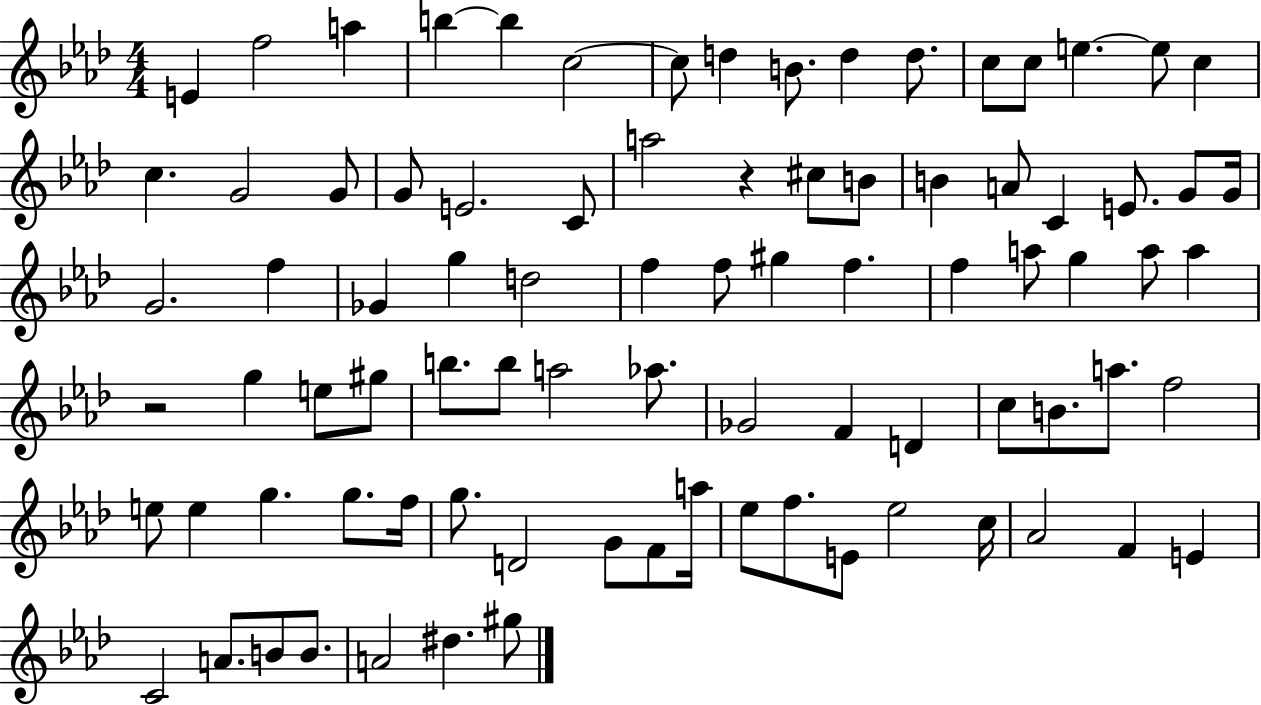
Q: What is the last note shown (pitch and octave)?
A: G#5